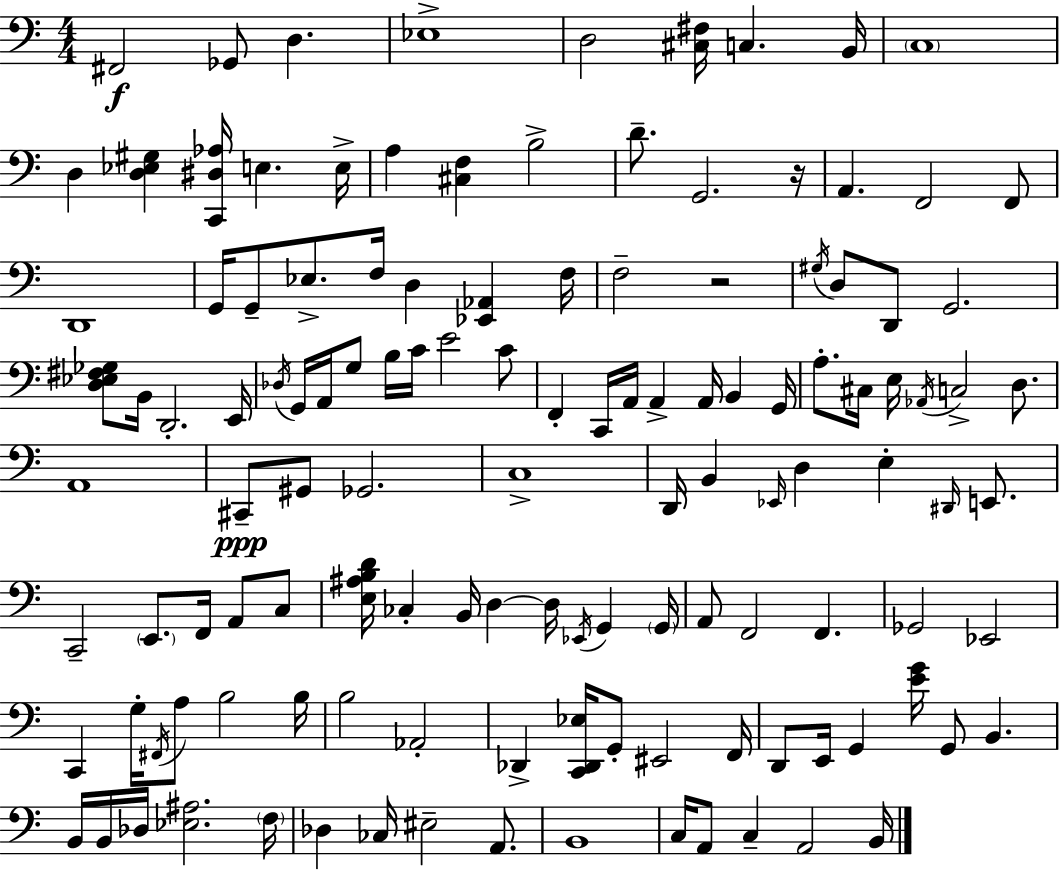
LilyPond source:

{
  \clef bass
  \numericTimeSignature
  \time 4/4
  \key c \major
  fis,2\f ges,8 d4. | ees1-> | d2 <cis fis>16 c4. b,16 | \parenthesize c1 | \break d4 <d ees gis>4 <c, dis aes>16 e4. e16-> | a4 <cis f>4 b2-> | d'8.-- g,2. r16 | a,4. f,2 f,8 | \break d,1 | g,16 g,8-- ees8.-> f16 d4 <ees, aes,>4 f16 | f2-- r2 | \acciaccatura { gis16 } d8 d,8 g,2. | \break <d ees fis ges>8 b,16 d,2.-. e,16 | \acciaccatura { des16 } g,16 a,16 g8 b16 c'16 e'2 c'8 | f,4-. c,16 a,16 a,4-> a,16 b,4 g,16 | a8.-. cis16 e16 \acciaccatura { aes,16 } c2-> d8. | \break a,1 | cis,8--\ppp gis,8 ges,2. | c1-> | d,16 b,4 \grace { ees,16 } d4 e4-. \grace { dis,16 } e,8. | \break c,2-- \parenthesize e,8. f,16 a,8 c8 | <e ais b d'>16 ces4-. b,16 d4~ d16 \acciaccatura { ees,16 } g,4 \parenthesize g,16 | a,8 f,2 f,4. | ges,2 ees,2 | \break c,4 g16-. \acciaccatura { fis,16 } a8 b2 b16 | b2 aes,2-. | des,4-> <c, des, ees>16 g,8-. eis,2 f,16 | d,8 e,16 g,4 <e' g'>16 g,8 b,4. | \break b,16 b,16 des16 <ees ais>2. \parenthesize f16 | des4 ces16 eis2-- a,8. | b,1 | c16 a,8 c4-- a,2 b,16 | \break \bar "|."
}